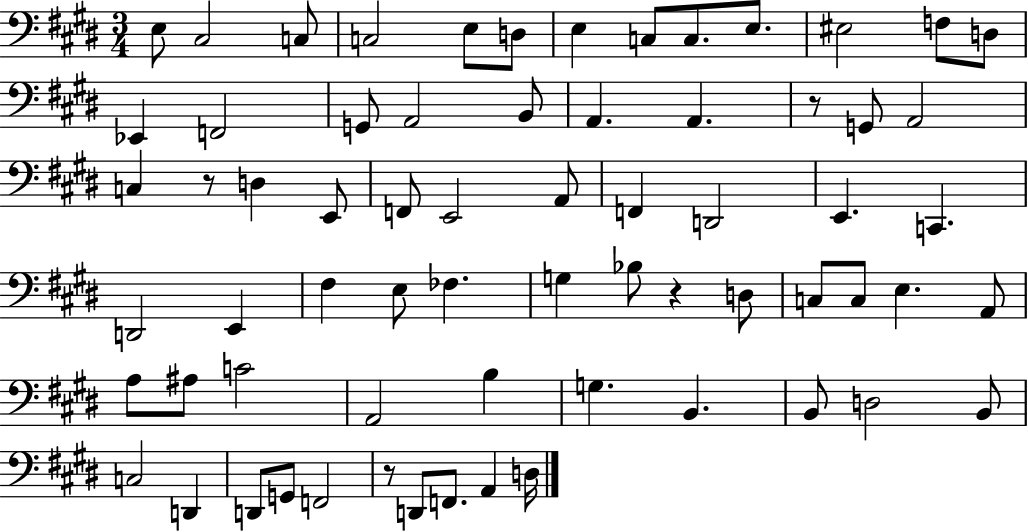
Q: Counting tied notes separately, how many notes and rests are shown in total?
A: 67